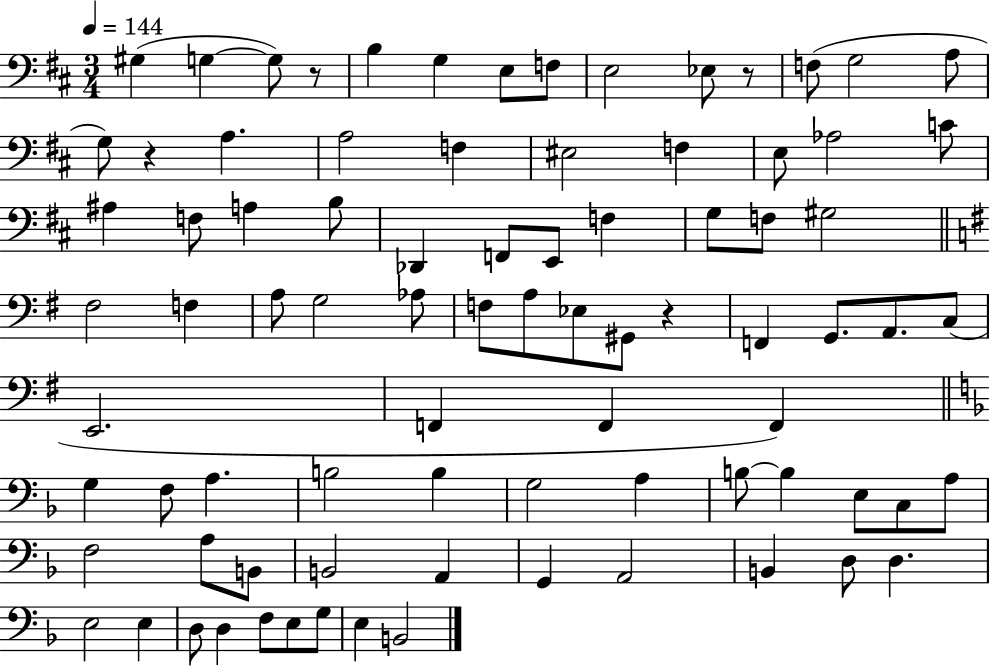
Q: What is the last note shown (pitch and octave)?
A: B2